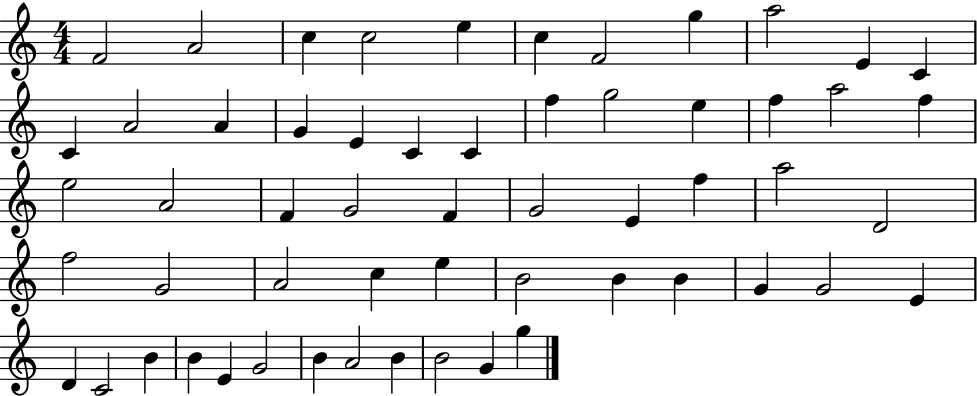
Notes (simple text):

F4/h A4/h C5/q C5/h E5/q C5/q F4/h G5/q A5/h E4/q C4/q C4/q A4/h A4/q G4/q E4/q C4/q C4/q F5/q G5/h E5/q F5/q A5/h F5/q E5/h A4/h F4/q G4/h F4/q G4/h E4/q F5/q A5/h D4/h F5/h G4/h A4/h C5/q E5/q B4/h B4/q B4/q G4/q G4/h E4/q D4/q C4/h B4/q B4/q E4/q G4/h B4/q A4/h B4/q B4/h G4/q G5/q